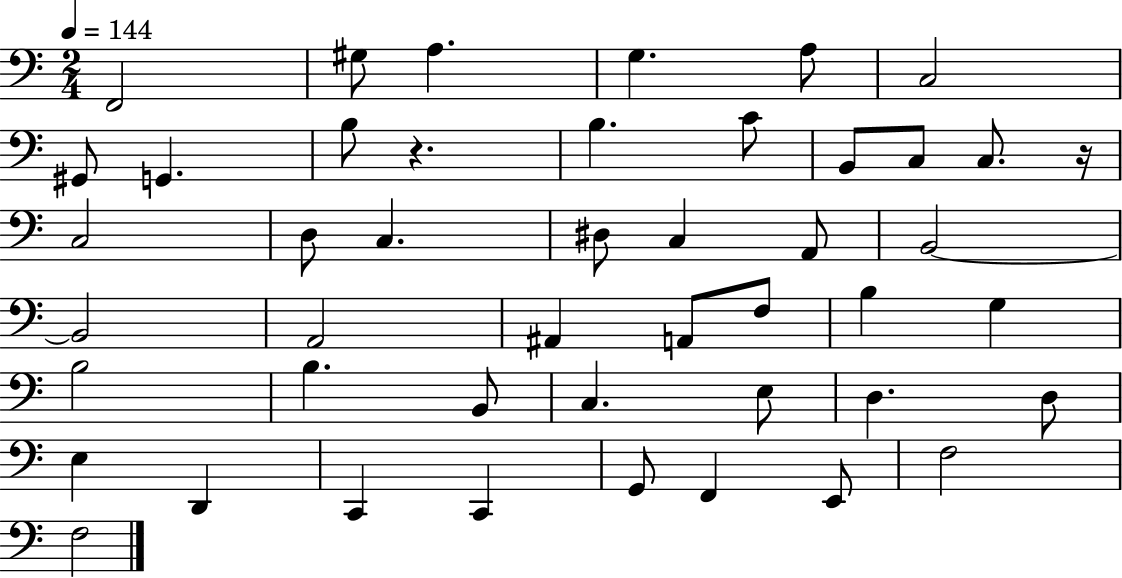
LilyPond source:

{
  \clef bass
  \numericTimeSignature
  \time 2/4
  \key c \major
  \tempo 4 = 144
  f,2 | gis8 a4. | g4. a8 | c2 | \break gis,8 g,4. | b8 r4. | b4. c'8 | b,8 c8 c8. r16 | \break c2 | d8 c4. | dis8 c4 a,8 | b,2~ | \break b,2 | a,2 | ais,4 a,8 f8 | b4 g4 | \break b2 | b4. b,8 | c4. e8 | d4. d8 | \break e4 d,4 | c,4 c,4 | g,8 f,4 e,8 | f2 | \break f2 | \bar "|."
}